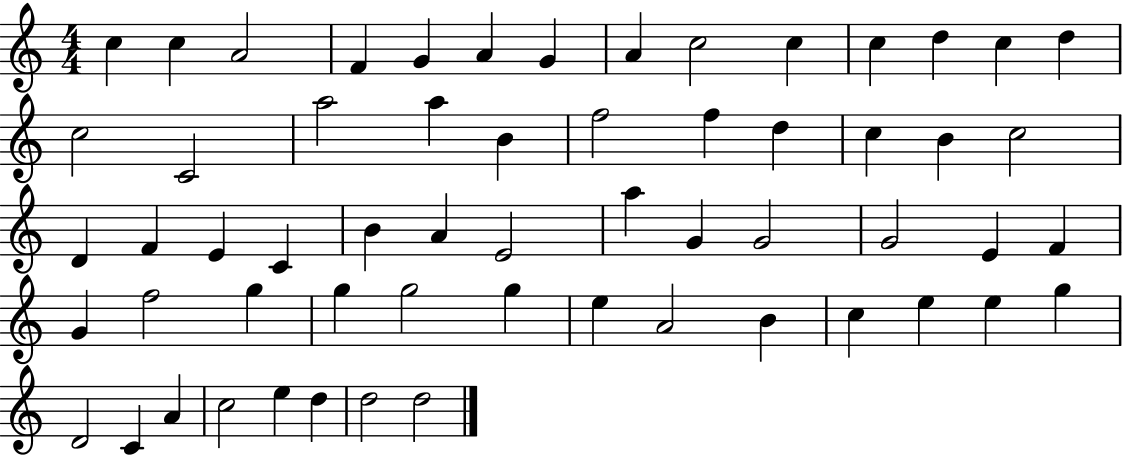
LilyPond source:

{
  \clef treble
  \numericTimeSignature
  \time 4/4
  \key c \major
  c''4 c''4 a'2 | f'4 g'4 a'4 g'4 | a'4 c''2 c''4 | c''4 d''4 c''4 d''4 | \break c''2 c'2 | a''2 a''4 b'4 | f''2 f''4 d''4 | c''4 b'4 c''2 | \break d'4 f'4 e'4 c'4 | b'4 a'4 e'2 | a''4 g'4 g'2 | g'2 e'4 f'4 | \break g'4 f''2 g''4 | g''4 g''2 g''4 | e''4 a'2 b'4 | c''4 e''4 e''4 g''4 | \break d'2 c'4 a'4 | c''2 e''4 d''4 | d''2 d''2 | \bar "|."
}